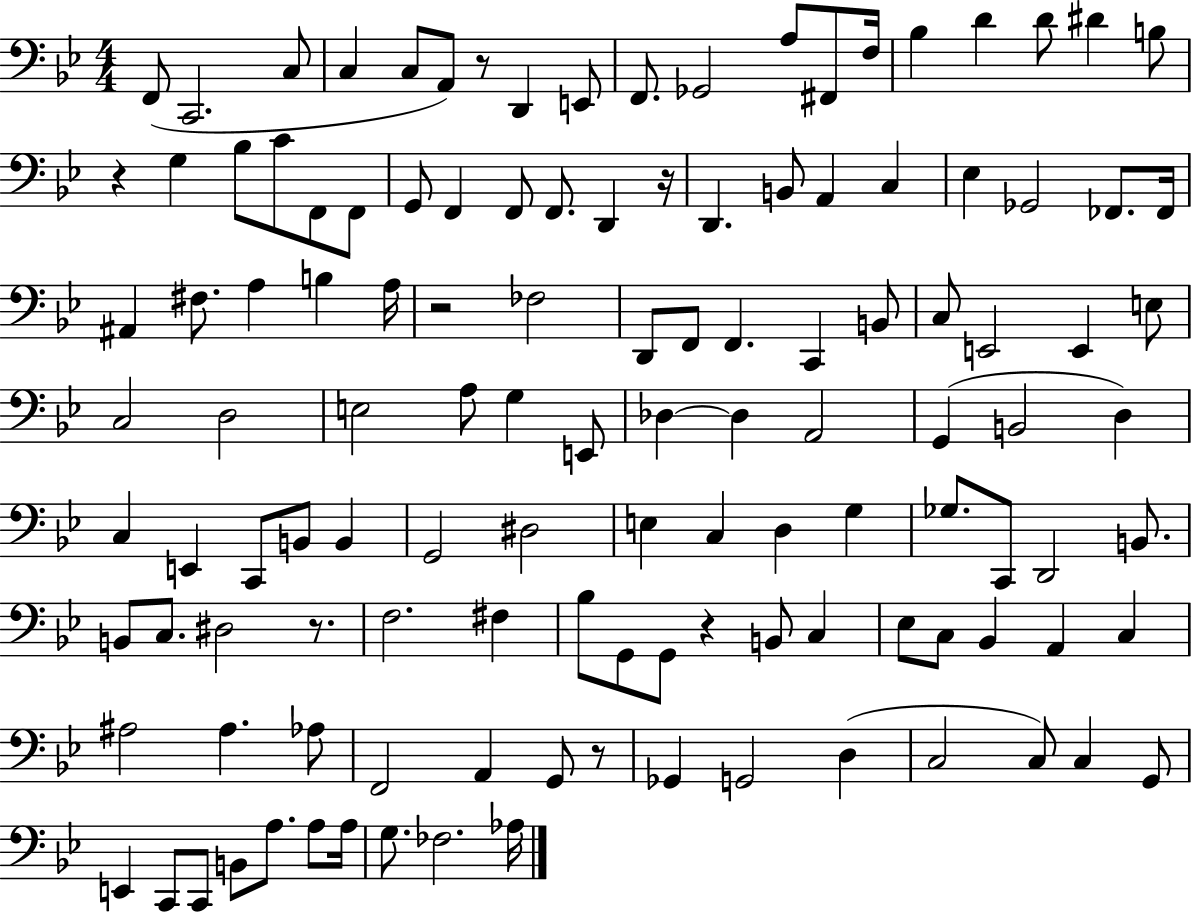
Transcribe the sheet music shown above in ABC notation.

X:1
T:
M:4/4
L:1/8
K:Bb clef=bass
(F,, C,,6 C, | C,2 C, A,,) z D,,2 =E,, | F,,3/2 _G,,4 A, ^F,, =F,/2 | B,2 D2 D ^D2 =B, |
z2 G,2 B, C F,, F,, | G,, F,,2 F,, F,,3/2 D,,2 z/2 | D,,3 =B,, A,,2 C,2 | E,2 _G,,4 _F,,3/2 _F,,/2 |
^A,,2 ^F,3/2 =A,2 =B,2 =A,/2 | z4 _F,4 | D,, F,, F,,3 C,,2 =B,, | C, =E,,4 =E,,2 =E, |
C,4 D,4 | =E,4 A, G,2 =E,, | _D,2- _D,2 A,,4 | (G,,2 =B,,4 D,2) |
C,2 =E,,2 C,, =B,, =B,,2 | G,,4 ^D,4 | =E,2 C,2 D,2 G,2 | _G,3/2 C,, D,,4 =B,,3/2 |
=B,, C,3/2 ^D,4 z3/2 | F,6 ^F,2 | B, G,, G,, z2 =B,, C,2 | E, C, B,,2 A,,2 C,2 |
^A,4 ^A,3 _A, | F,,4 A,,2 G,, z | _G,,2 =G,,4 (D,2 | C,4 C,) C,2 G,, |
=E,,2 C,, C,, =B,, A,3/2 A, A,/2 | G,3/2 _F,6 _A,/2 |]